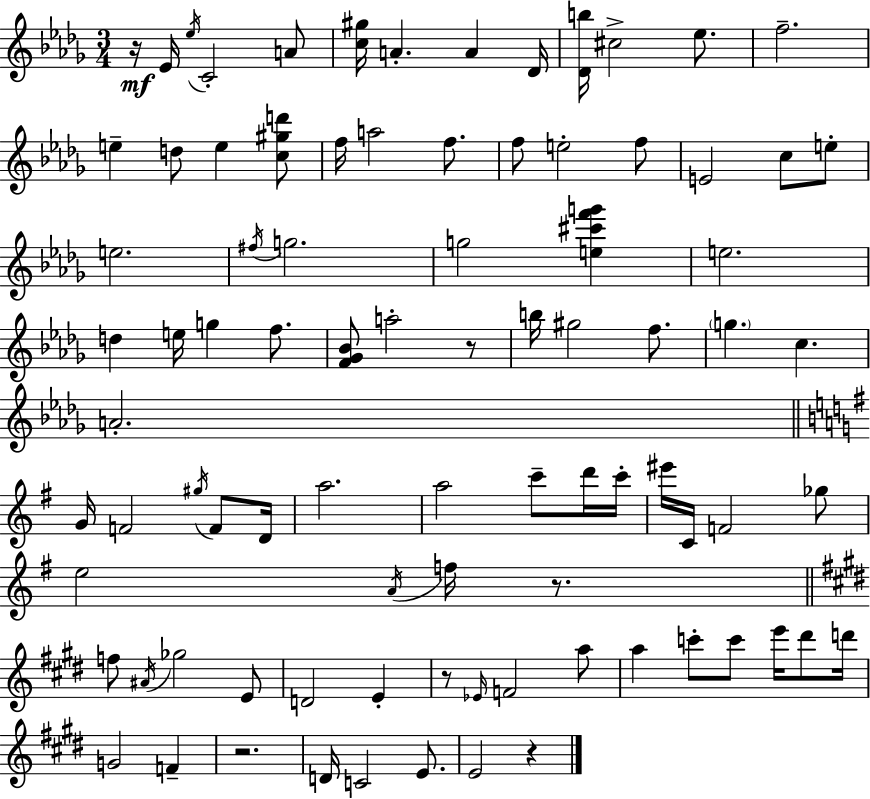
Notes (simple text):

R/s Eb4/s {Eb5/s} C4/h A4/e [C5,G#5]/s A4/q. A4/q Db4/s [Db4,B5]/s C#5/h Eb5/e. F5/h. E5/q D5/e E5/q [C5,G#5,D6]/e F5/s A5/h F5/e. F5/e E5/h F5/e E4/h C5/e E5/e E5/h. {F#5/s} G5/h. G5/h [E5,C#6,F6,G6]/q E5/h. D5/q E5/s G5/q F5/e. [F4,Gb4,Bb4]/e A5/h R/e B5/s G#5/h F5/e. G5/q. C5/q. A4/h. G4/s F4/h {G#5/s} F4/e D4/s A5/h. A5/h C6/e D6/s C6/s E#6/s C4/s F4/h Gb5/e E5/h {A4/s} F5/s R/e. F5/e {A#4/s} Gb5/h E4/e D4/h E4/q R/e {Eb4/s} F4/h A5/e A5/q C6/e C6/e E6/s D#6/e D6/s G4/h F4/q R/h. D4/s C4/h E4/e. E4/h R/q